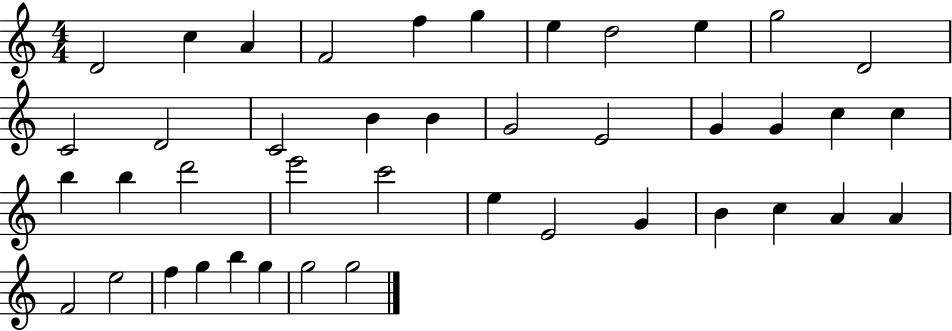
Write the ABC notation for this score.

X:1
T:
M:4/4
L:1/8
K:C
D4 c2 A2 | F4 f2 g2 | e2 d4 e2 | g4 D4 |
C4 D4 | C4 B2 B2 | G4 E4 | G2 G2 c2 c2 |
b2 b2 d'4 | e'4 c'4 | e2 E4 G2 | B2 c2 A2 A2 |
F4 e4 | f2 g2 b2 g2 | g4 g4 |]